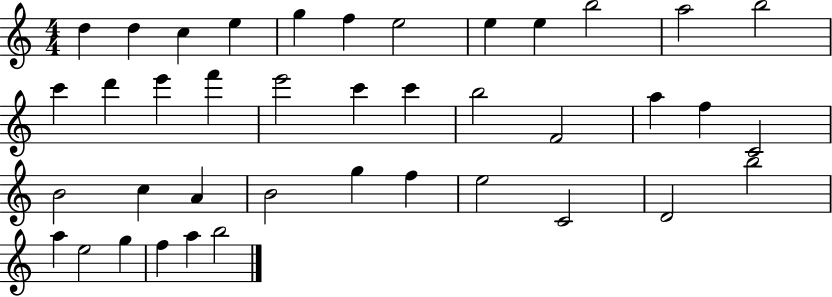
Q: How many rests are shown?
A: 0